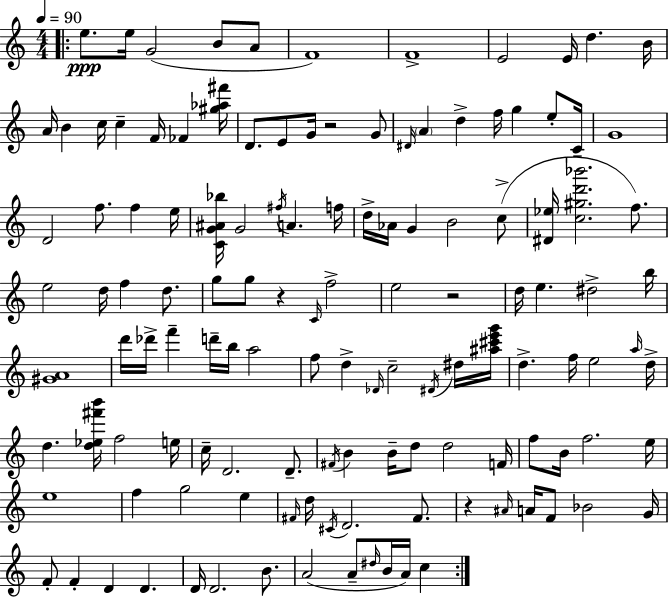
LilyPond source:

{
  \clef treble
  \numericTimeSignature
  \time 4/4
  \key a \minor
  \tempo 4 = 90
  \repeat volta 2 { \bar ".|:" e''8.\ppp e''16 g'2( b'8 a'8 | f'1) | f'1-> | e'2 e'16 d''4. b'16 | \break a'16 b'4 c''16 c''4-- f'16 fes'4 <gis'' aes'' fis'''>16 | d'8. e'8 g'16 r2 g'8 | \grace { dis'16 } \parenthesize a'4 d''4-> f''16 g''4 e''8-. c'16-- | g'1 | \break d'2 f''8. f''4 e''16 | <c' g' ais' bes''>16 g'2 \acciaccatura { fis''16 } a'4. f''16 | d''16-> aes'16 g'4 b'2 c''8->( | <dis' ees''>16 <c'' gis'' d''' bes'''>2. f''8.) | \break e''2 d''16 f''4 d''8. | g''8 g''8 r4 \grace { c'16 } f''2-> | e''2 r2 | d''16 e''4. dis''2-> b''16 | \break <gis' a'>1 | d'''16 des'''16-> f'''4-- d'''16-- b''16 a''2 | f''8 d''4-> \grace { des'16 } c''2-- \acciaccatura { dis'16 } dis''16 <ais'' cis''' e''' g'''>16 | d''4.-> f''16 e''2 \grace { a''16 } d''16-> | \break d''4. <d'' ees'' fis''' b'''>16 f''2 e''16 | c''16-- d'2. d'8.-- | \acciaccatura { fis'16 } b'4 b'16-- d''8 d''2 f'16 | f''8 b'16 f''2. e''16 | \break e''1 | f''4 g''2 e''4 | \grace { fis'16 } d''16 \acciaccatura { cis'16 } d'2. fis'8. | r4 \grace { ais'16 } a'16 f'8 bes'2 g'16 | \break f'8-. f'4-. d'4 d'4. | d'16 d'2. b'8. | a'2( a'8-- \grace { dis''16 } b'16 a'16) c''4 | }
}